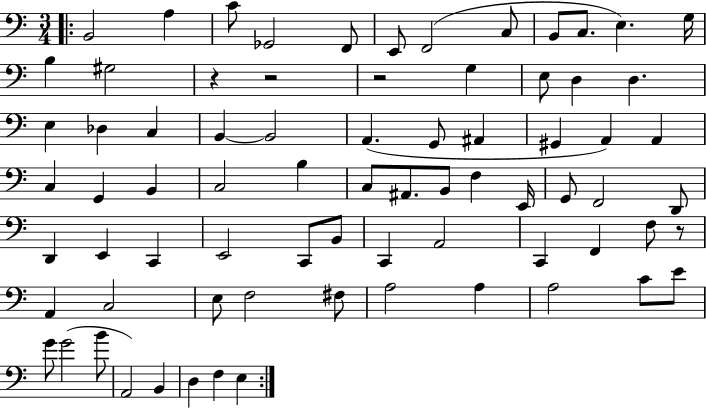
B2/h A3/q C4/e Gb2/h F2/e E2/e F2/h C3/e B2/e C3/e. E3/q. G3/s B3/q G#3/h R/q R/h R/h G3/q E3/e D3/q D3/q. E3/q Db3/q C3/q B2/q B2/h A2/q. G2/e A#2/q G#2/q A2/q A2/q C3/q G2/q B2/q C3/h B3/q C3/e A#2/e. B2/e F3/q E2/s G2/e F2/h D2/e D2/q E2/q C2/q E2/h C2/e B2/e C2/q A2/h C2/q F2/q F3/e R/e A2/q C3/h E3/e F3/h F#3/e A3/h A3/q A3/h C4/e E4/e G4/e G4/h B4/e A2/h B2/q D3/q F3/q E3/q